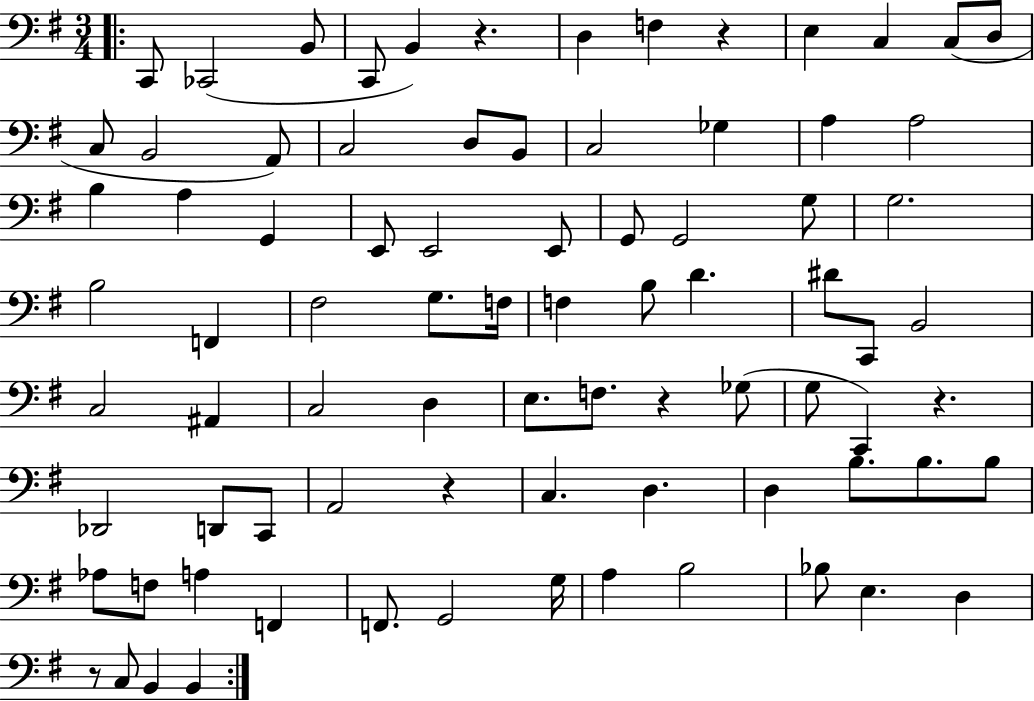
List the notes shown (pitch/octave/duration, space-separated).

C2/e Cb2/h B2/e C2/e B2/q R/q. D3/q F3/q R/q E3/q C3/q C3/e D3/e C3/e B2/h A2/e C3/h D3/e B2/e C3/h Gb3/q A3/q A3/h B3/q A3/q G2/q E2/e E2/h E2/e G2/e G2/h G3/e G3/h. B3/h F2/q F#3/h G3/e. F3/s F3/q B3/e D4/q. D#4/e C2/e B2/h C3/h A#2/q C3/h D3/q E3/e. F3/e. R/q Gb3/e G3/e C2/q R/q. Db2/h D2/e C2/e A2/h R/q C3/q. D3/q. D3/q B3/e. B3/e. B3/e Ab3/e F3/e A3/q F2/q F2/e. G2/h G3/s A3/q B3/h Bb3/e E3/q. D3/q R/e C3/e B2/q B2/q